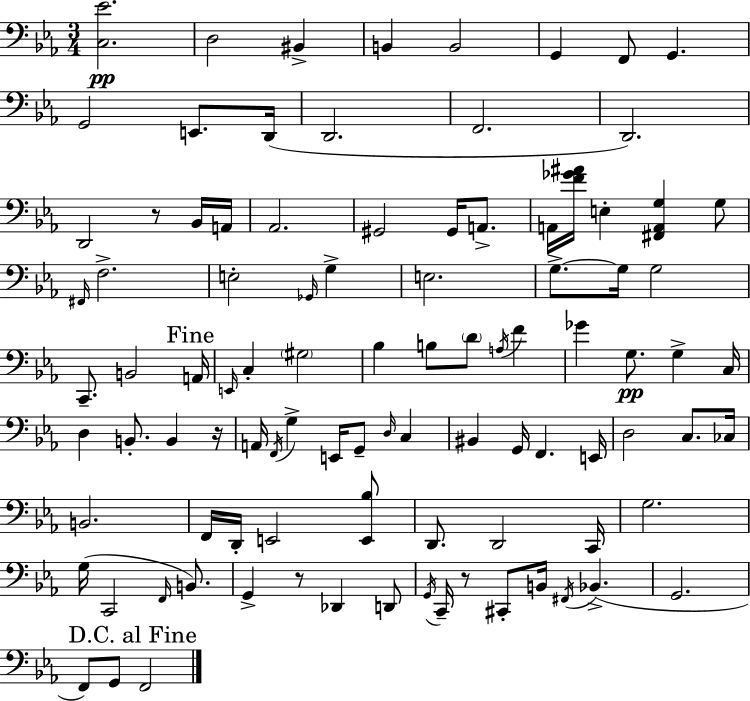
{
  \clef bass
  \numericTimeSignature
  \time 3/4
  \key ees \major
  <c ees'>2.\pp | d2 bis,4-> | b,4 b,2 | g,4 f,8 g,4. | \break g,2 e,8. d,16( | d,2. | f,2. | d,2.) | \break d,2 r8 bes,16 a,16 | aes,2. | gis,2 gis,16 a,8.-> | a,16 <f' ges' ais'>16 e4-. <fis, a, g>4 g8 | \break \grace { fis,16 } f2.-> | e2-. \grace { ges,16 } g4-> | e2. | g8.->~ g16 g2 | \break c,8.-- b,2 a,16 | \once \override Score.RehearsalMark.break-visibility = #begin-of-line-invisible \once \override Score.RehearsalMark.self-alignment-X = #RIGHT \mark "Fine" \grace { e,16 } c4-. \parenthesize gis2 | bes4 b8 \parenthesize d'8 \acciaccatura { a16 } f'4 | ges'4 g8.\pp g4-> c16 | \break d4 b,8.-. b,4 r16 | a,16 \acciaccatura { f,16 } g4-> e,16 g,8-- \grace { d16 } c4 | bis,4 g,16 f,4. e,16 | d2 c8. ces16 | \break b,2. | f,16 d,16-. e,2 <e, bes>8 | d,8. d,2 c,16 | g2. | \break g16( c,2 \grace { f,16 } b,8.) | g,4-> r8 des,4 d,8 | \acciaccatura { g,16 } c,16-- r8 cis,8-. b,16 \acciaccatura { fis,16 }( bes,4.-> | g,2. | \break f,8) g,8 f,2 | \once \override Score.RehearsalMark.break-visibility = #begin-of-line-invisible \once \override Score.RehearsalMark.self-alignment-X = #RIGHT \mark "D.C. al Fine" \bar "|."
}